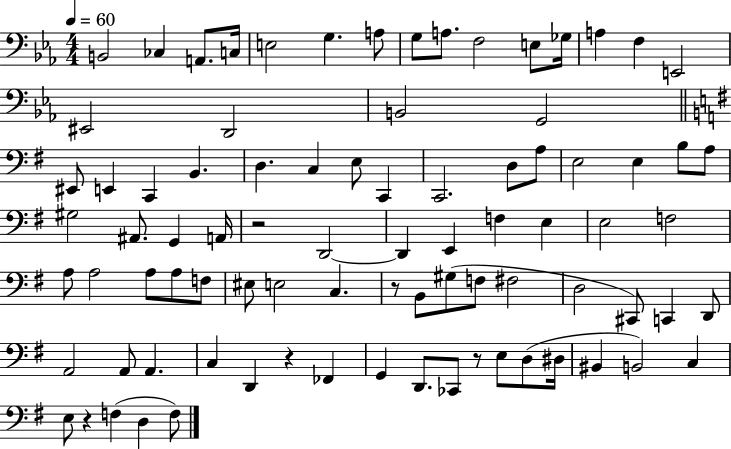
{
  \clef bass
  \numericTimeSignature
  \time 4/4
  \key ees \major
  \tempo 4 = 60
  b,2 ces4 a,8. c16 | e2 g4. a8 | g8 a8. f2 e8 ges16 | a4 f4 e,2 | \break eis,2 d,2 | b,2 g,2 | \bar "||" \break \key g \major eis,8 e,4 c,4 b,4. | d4. c4 e8 c,4 | c,2. d8 a8 | e2 e4 b8 a8 | \break gis2 ais,8. g,4 a,16 | r2 d,2~ | d,4 e,4 f4 e4 | e2 f2 | \break a8 a2 a8 a8 f8 | eis8 e2 c4. | r8 b,8 gis8( f8 fis2 | d2 cis,8) c,4 d,8 | \break a,2 a,8 a,4. | c4 d,4 r4 fes,4 | g,4 d,8. ces,8 r8 e8 d8( dis16 | bis,4 b,2) c4 | \break e8 r4 f4( d4 f8) | \bar "|."
}